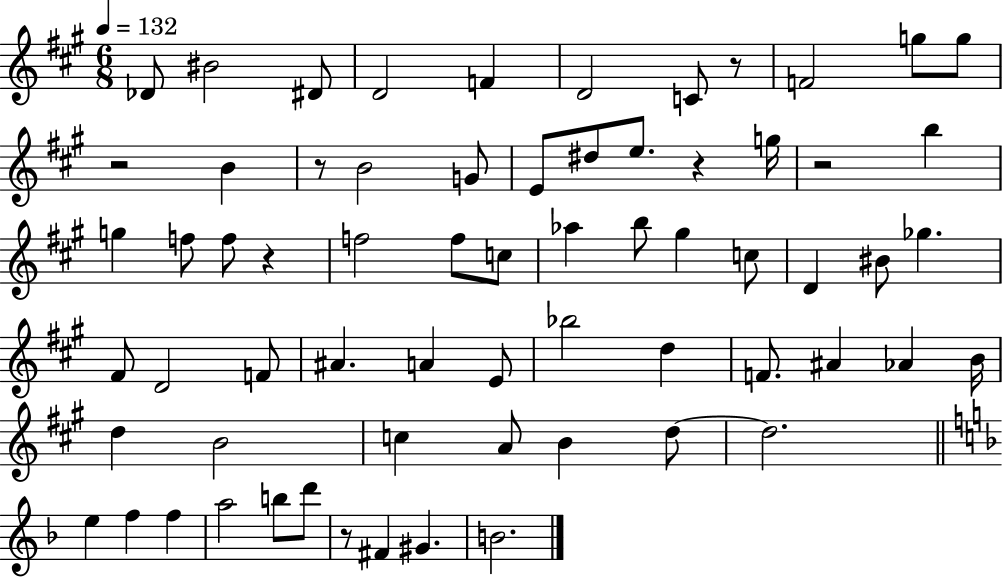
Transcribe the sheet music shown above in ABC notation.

X:1
T:
M:6/8
L:1/8
Q:1/4=132
K:A
_D ^B4 ^D | D4 =F2 | D4 =C z | =F4 =g =g |
z4 B2 | z B4 =G | E ^d e3/2 z2 =g/2 | z4 b2 |
=g2 =f =f z2 | =f4 =f =c | _a2 b g2 =c | D2 ^B _g3 |
F D4 =F | ^A3 =A2 E | _b4 d2 | =F3/2 ^A2 _A2 B/2 |
d2 B4 | =c2 A B2 d- | d6 ||
K:F
e2 f2 f2 | a4 =b d' | z ^F2 ^G3 | =B6 |]